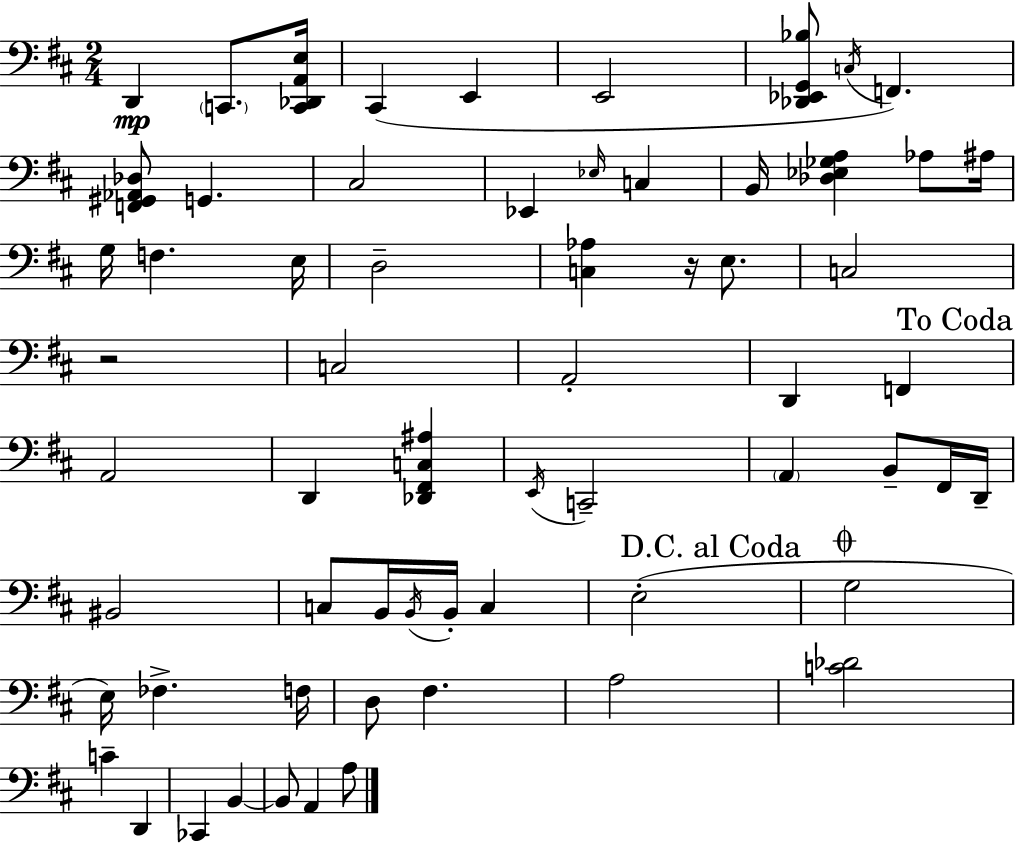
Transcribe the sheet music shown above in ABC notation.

X:1
T:
M:2/4
L:1/8
K:D clef=bass
!mp!D,,2 =C,,3/2 [=C,,_D,,A,,E,]/2 | (C,,2 E,,2 | E,,4 | [_D,,_E,,G,,_B,] {/=C,/2} =F,,3) |
[=F,,^G,,_A,,_D,] =G,,3 | C,4 | _E,,2 {_E,/2} =C,2 | B,,/2 [_D,_E,_G,A,]2 _A, ^A,/2 |
G,/2 =F,3 E,/2 | !tenuto!D,4 | [=C,_A,]2 z/2 E,3/2 | =C,4 |
z4 | =C,4 | .A,,4 | D,,2 =F,,2 "^To Coda"|
A,,4 | D,,2 [_D,,F,,=C,^A,]2 | {/E,,/2} !tenuto!=C,,4 | A,,2 !tenuto!B,, F,,/2 !tenuto!D,,/2 |
^B,,4 | =C, B,,/2 {/B,,/2} .B,,/2 =C,2 | (.E,4 "^D.C. al Coda"| !coda!G,4 |
E,/2) !accent!_F,3 =F,/2 | D, F,3 | A,4 | [=C_D]4 |
!tenuto!=C2 D,,2 | _C,,2 B,,2- | B,, A,,2 A, |]